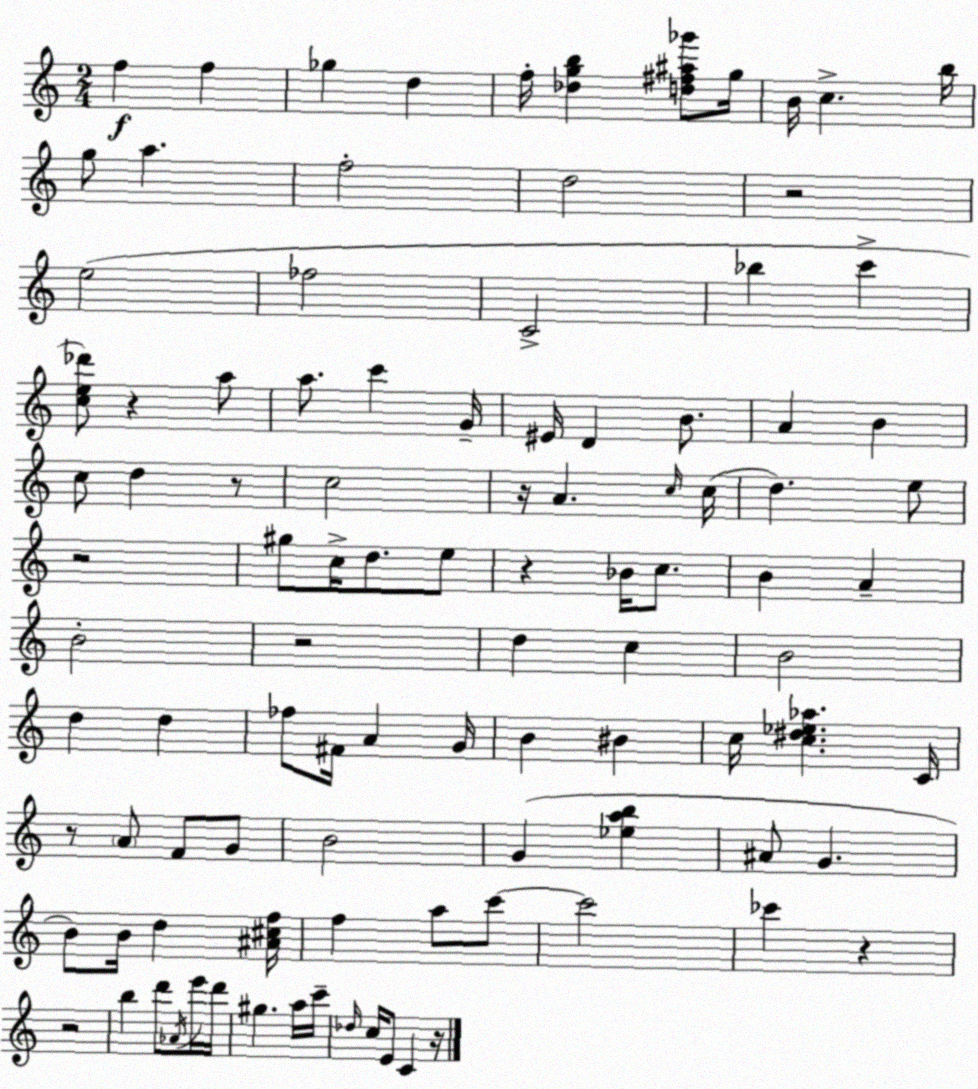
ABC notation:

X:1
T:
M:2/4
L:1/8
K:Am
!f!f2 f2 | _g2 d2 | .f/2 [_dgb]2 [=d^f^a_g'] =g/2 | B/2 !accent!c3 b/2 |
g a3 | .f4 | d4 | z4 |
(e4 | _f4 | !accent!C4 | _b2 !accent!c'2 |
[ce_d']) z2 a | a3/2 c'2 !tenuto!G/2 | ^E/2 D2 B3/2 | A2 B2 |
c d2 z | c4 | z/2 A3 {c/2} (c/2 | d3) e |
z4 | ^g !accent!c/2 d3/2 e | z2 _B/2 c3/2 | B2 !tenuto!A2 |
.B4 | z4 | d2 c2 | B4 |
d2 d2 | _f ^F/2 A2 G/2 | B2 ^B2 | c/2 [c^d_e_a]3 C/2 |
z A F G | B4 | (G2 [_eab]2 | ^A G3 |
B) B/2 d2 [^A^cf]/2 | f2 a c'- | c'4 | _c'2 z2 |
z4 | b2 d' {/_A/2} e'/2 d'/2 | ^g3 a/2 !tenuto!c'/2 | {_d/2} c/2 E C2 z/2 |]